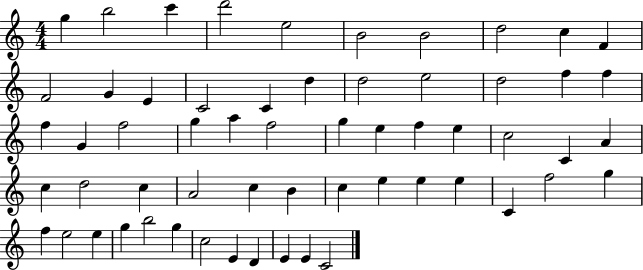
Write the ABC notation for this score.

X:1
T:
M:4/4
L:1/8
K:C
g2 b4 c'2 | d'4 e4 | B4 B4 | d4 c2 F2 |
F4 G2 E2 | C4 C2 d2 | d4 e4 | d4 f2 f2 |
f2 G2 f4 | g2 a2 f4 | g2 e2 f2 e2 | c4 C2 A2 |
c2 d4 c2 | A4 c2 B2 | c2 e2 e2 e2 | C2 f4 g2 |
f2 e4 e2 | g2 b4 g2 | c4 E2 D2 | E2 E2 C4 |]